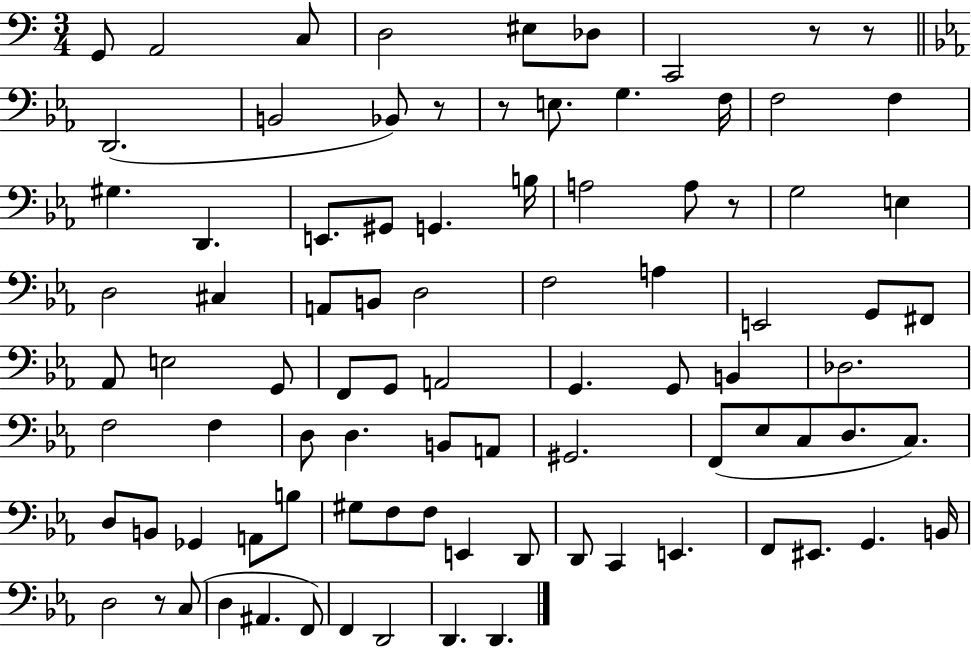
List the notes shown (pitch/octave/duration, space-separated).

G2/e A2/h C3/e D3/h E#3/e Db3/e C2/h R/e R/e D2/h. B2/h Bb2/e R/e R/e E3/e. G3/q. F3/s F3/h F3/q G#3/q. D2/q. E2/e. G#2/e G2/q. B3/s A3/h A3/e R/e G3/h E3/q D3/h C#3/q A2/e B2/e D3/h F3/h A3/q E2/h G2/e F#2/e Ab2/e E3/h G2/e F2/e G2/e A2/h G2/q. G2/e B2/q Db3/h. F3/h F3/q D3/e D3/q. B2/e A2/e G#2/h. F2/e Eb3/e C3/e D3/e. C3/e. D3/e B2/e Gb2/q A2/e B3/e G#3/e F3/e F3/e E2/q D2/e D2/e C2/q E2/q. F2/e E#2/e. G2/q. B2/s D3/h R/e C3/e D3/q A#2/q. F2/e F2/q D2/h D2/q. D2/q.